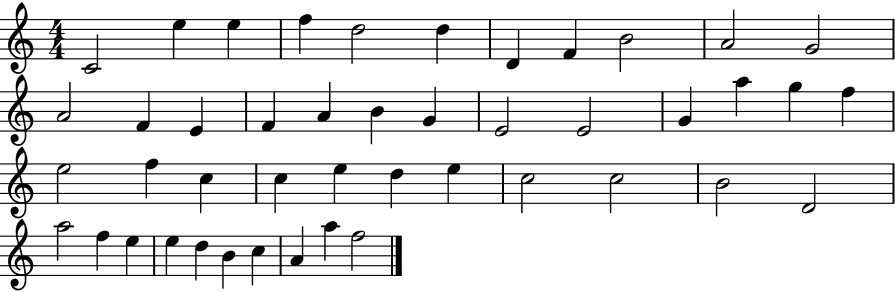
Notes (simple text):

C4/h E5/q E5/q F5/q D5/h D5/q D4/q F4/q B4/h A4/h G4/h A4/h F4/q E4/q F4/q A4/q B4/q G4/q E4/h E4/h G4/q A5/q G5/q F5/q E5/h F5/q C5/q C5/q E5/q D5/q E5/q C5/h C5/h B4/h D4/h A5/h F5/q E5/q E5/q D5/q B4/q C5/q A4/q A5/q F5/h